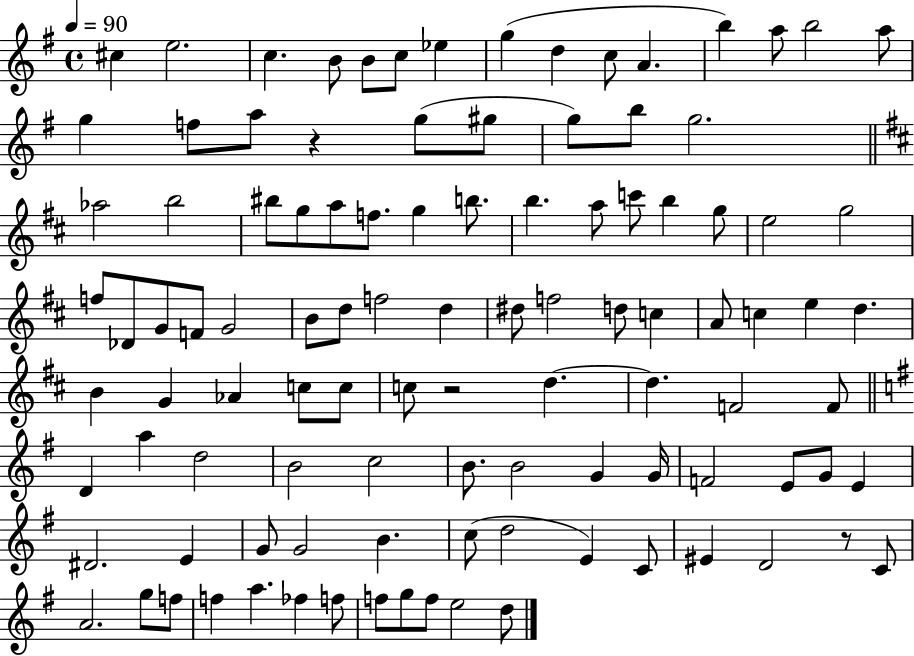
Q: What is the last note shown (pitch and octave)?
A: D5